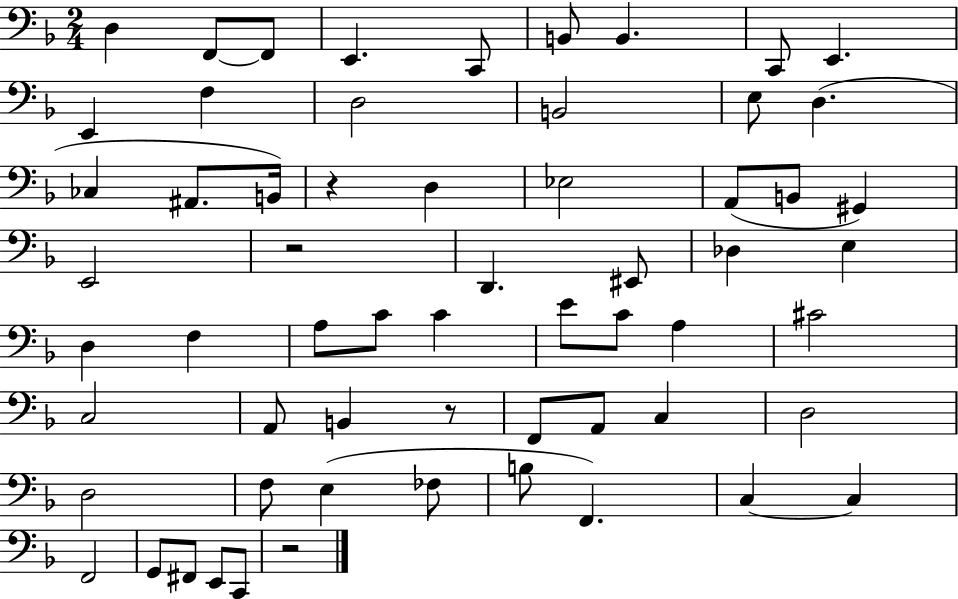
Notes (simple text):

D3/q F2/e F2/e E2/q. C2/e B2/e B2/q. C2/e E2/q. E2/q F3/q D3/h B2/h E3/e D3/q. Cb3/q A#2/e. B2/s R/q D3/q Eb3/h A2/e B2/e G#2/q E2/h R/h D2/q. E#2/e Db3/q E3/q D3/q F3/q A3/e C4/e C4/q E4/e C4/e A3/q C#4/h C3/h A2/e B2/q R/e F2/e A2/e C3/q D3/h D3/h F3/e E3/q Fb3/e B3/e F2/q. C3/q C3/q F2/h G2/e F#2/e E2/e C2/e R/h